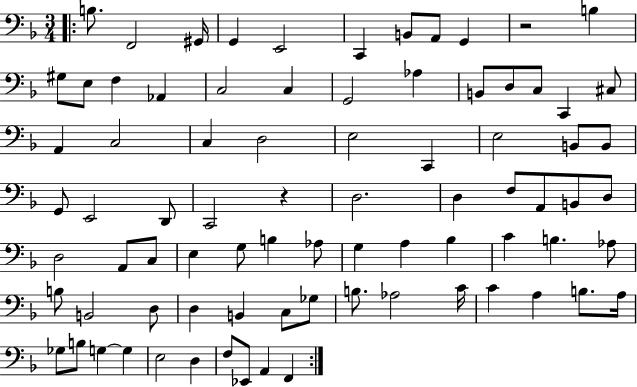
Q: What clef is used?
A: bass